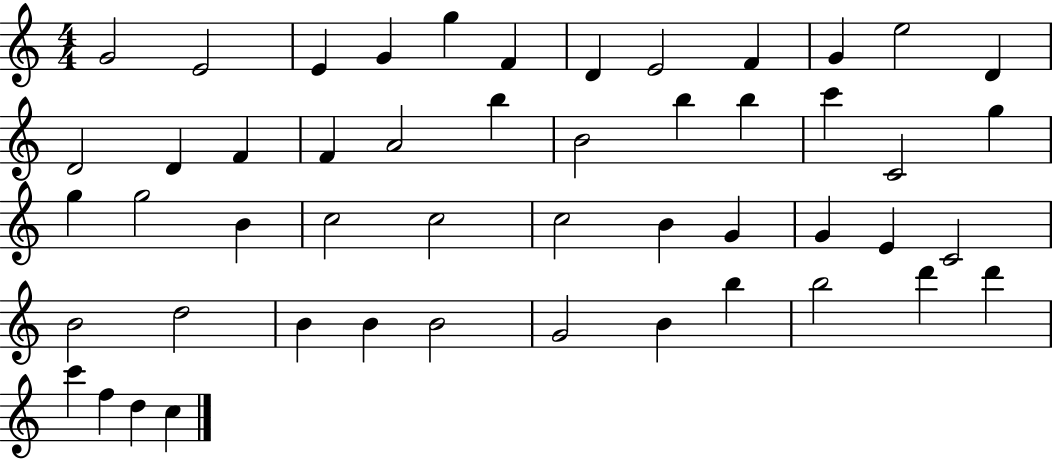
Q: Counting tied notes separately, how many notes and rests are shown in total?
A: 50